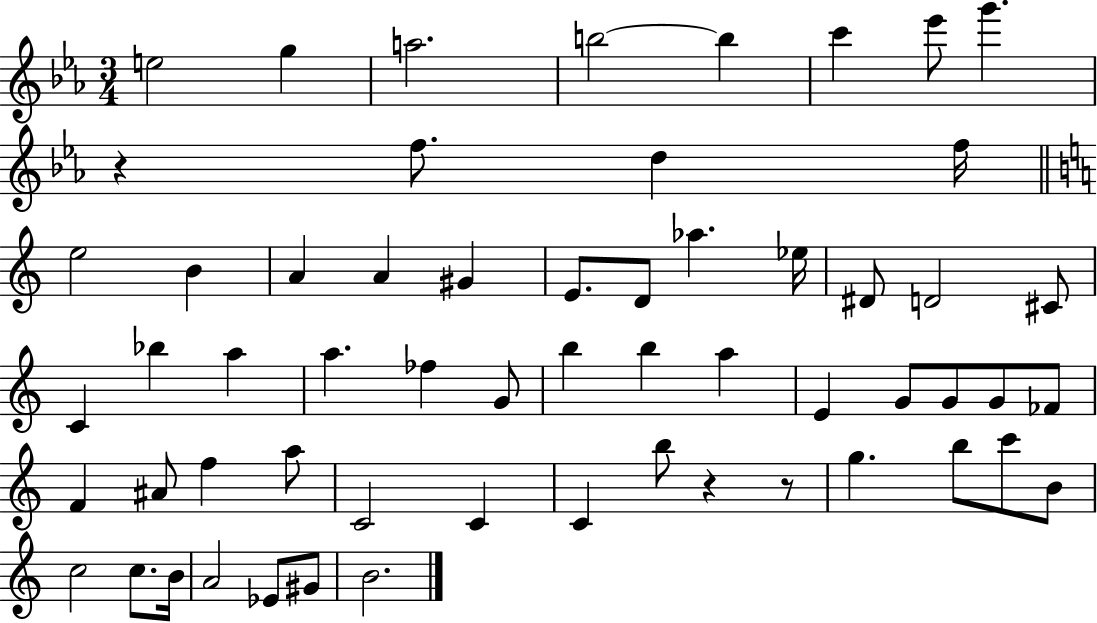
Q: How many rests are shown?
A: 3